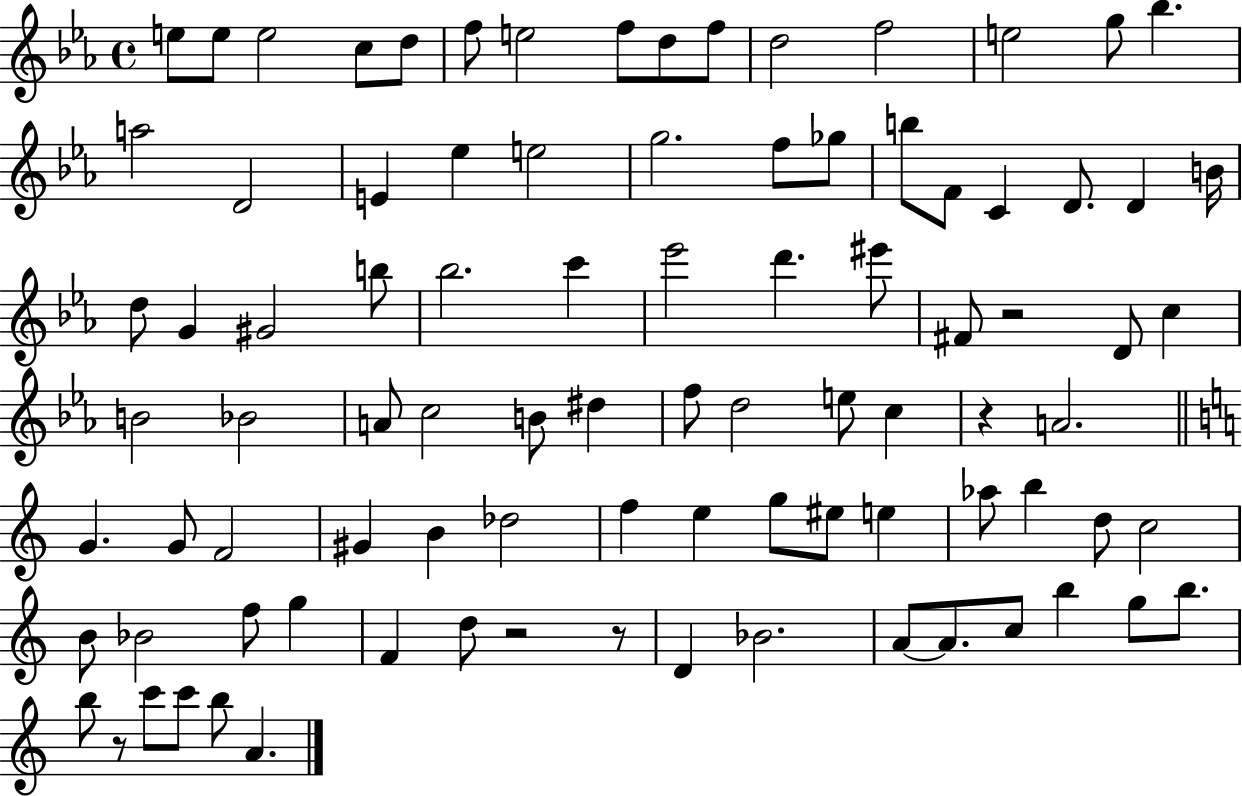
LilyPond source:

{
  \clef treble
  \time 4/4
  \defaultTimeSignature
  \key ees \major
  e''8 e''8 e''2 c''8 d''8 | f''8 e''2 f''8 d''8 f''8 | d''2 f''2 | e''2 g''8 bes''4. | \break a''2 d'2 | e'4 ees''4 e''2 | g''2. f''8 ges''8 | b''8 f'8 c'4 d'8. d'4 b'16 | \break d''8 g'4 gis'2 b''8 | bes''2. c'''4 | ees'''2 d'''4. eis'''8 | fis'8 r2 d'8 c''4 | \break b'2 bes'2 | a'8 c''2 b'8 dis''4 | f''8 d''2 e''8 c''4 | r4 a'2. | \break \bar "||" \break \key c \major g'4. g'8 f'2 | gis'4 b'4 des''2 | f''4 e''4 g''8 eis''8 e''4 | aes''8 b''4 d''8 c''2 | \break b'8 bes'2 f''8 g''4 | f'4 d''8 r2 r8 | d'4 bes'2. | a'8~ a'8. c''8 b''4 g''8 b''8. | \break b''8 r8 c'''8 c'''8 b''8 a'4. | \bar "|."
}